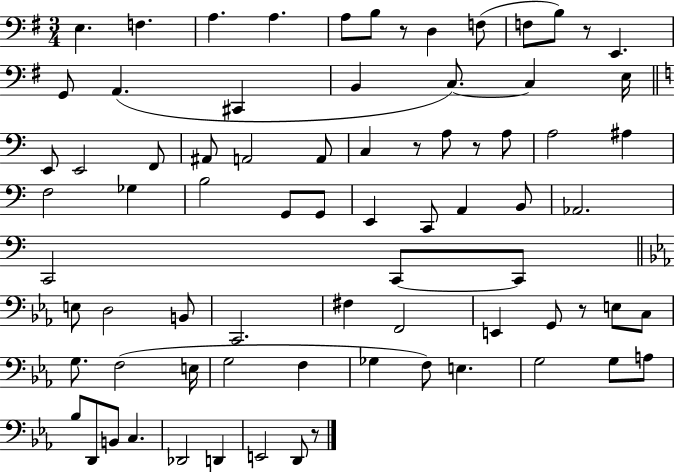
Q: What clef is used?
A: bass